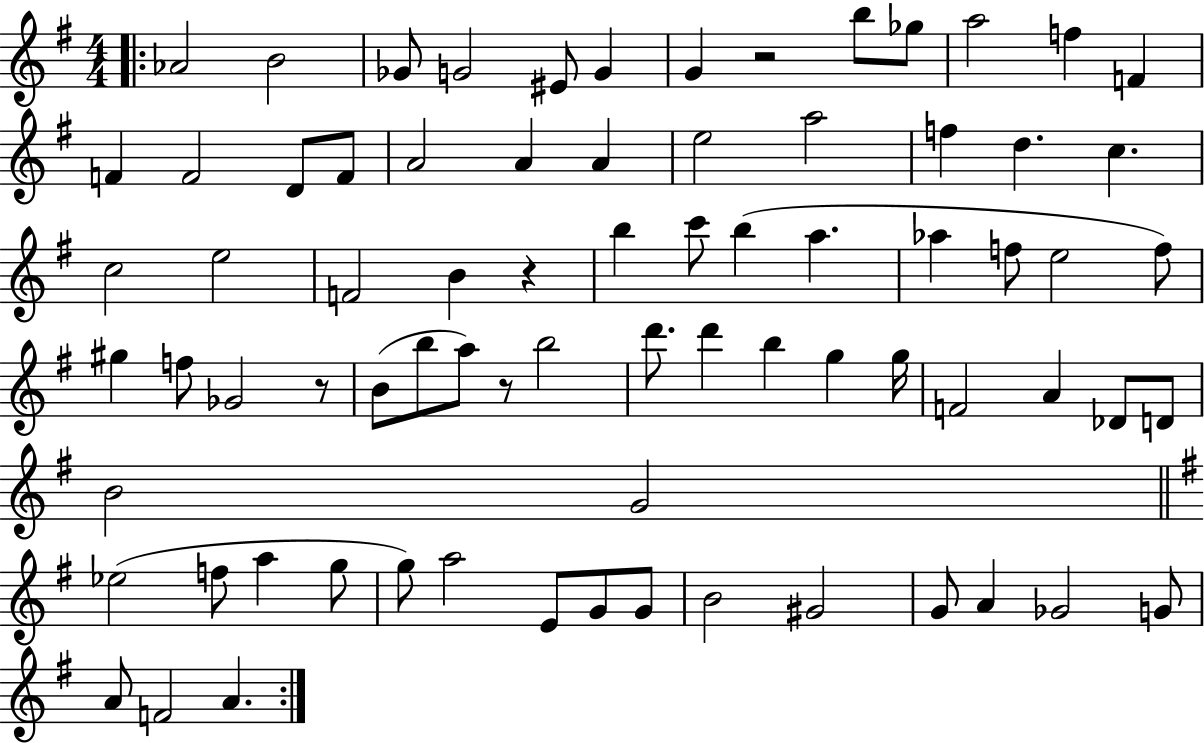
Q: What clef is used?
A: treble